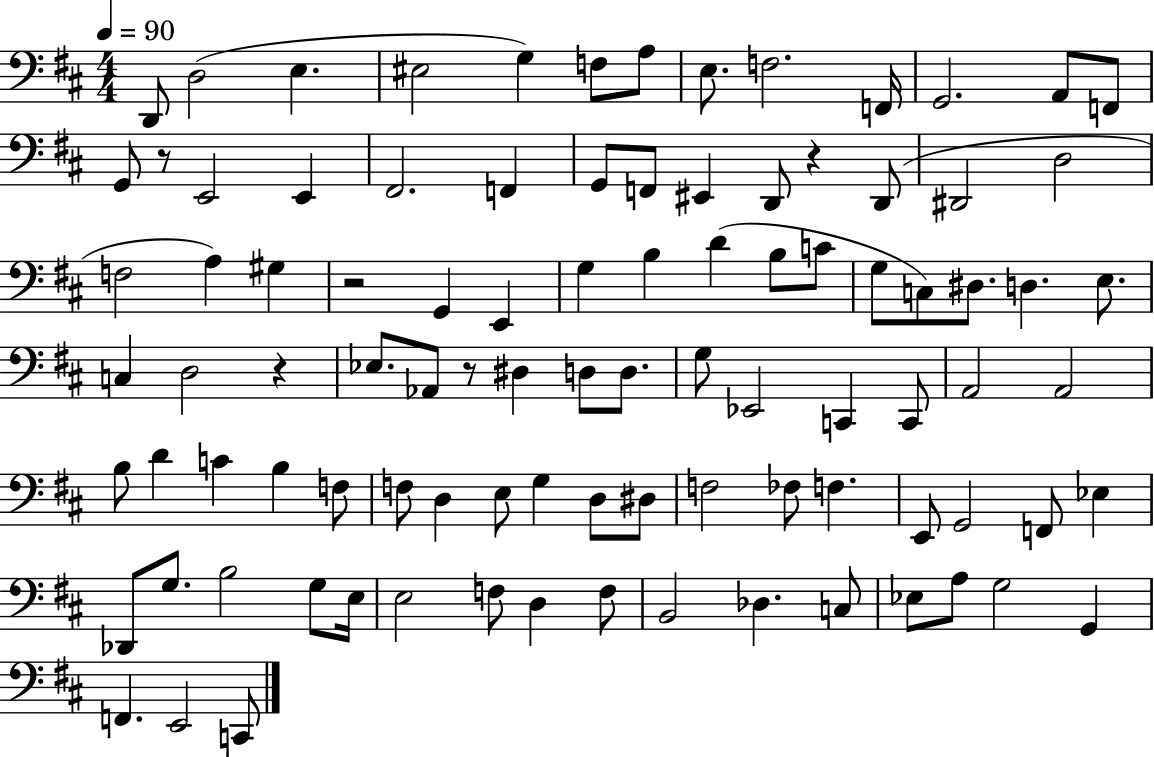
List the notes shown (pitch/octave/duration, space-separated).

D2/e D3/h E3/q. E#3/h G3/q F3/e A3/e E3/e. F3/h. F2/s G2/h. A2/e F2/e G2/e R/e E2/h E2/q F#2/h. F2/q G2/e F2/e E#2/q D2/e R/q D2/e D#2/h D3/h F3/h A3/q G#3/q R/h G2/q E2/q G3/q B3/q D4/q B3/e C4/e G3/e C3/e D#3/e. D3/q. E3/e. C3/q D3/h R/q Eb3/e. Ab2/e R/e D#3/q D3/e D3/e. G3/e Eb2/h C2/q C2/e A2/h A2/h B3/e D4/q C4/q B3/q F3/e F3/e D3/q E3/e G3/q D3/e D#3/e F3/h Fb3/e F3/q. E2/e G2/h F2/e Eb3/q Db2/e G3/e. B3/h G3/e E3/s E3/h F3/e D3/q F3/e B2/h Db3/q. C3/e Eb3/e A3/e G3/h G2/q F2/q. E2/h C2/e